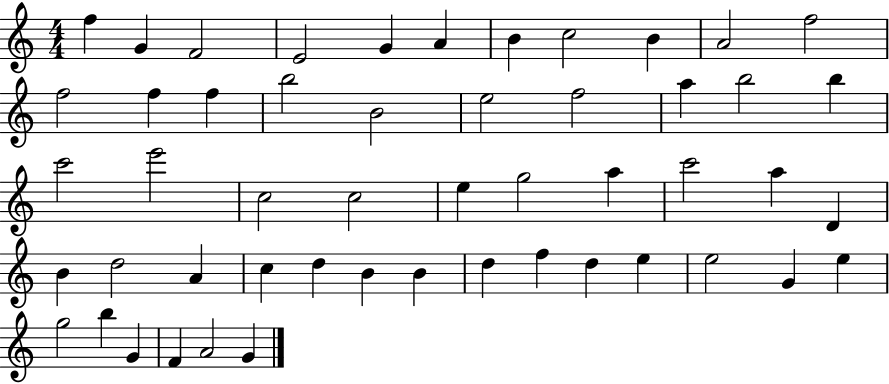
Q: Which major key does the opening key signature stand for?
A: C major